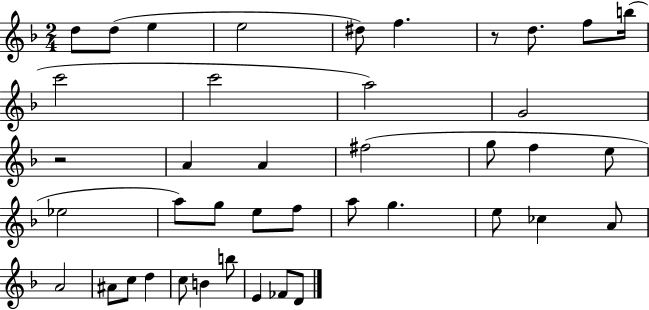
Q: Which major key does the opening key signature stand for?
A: F major